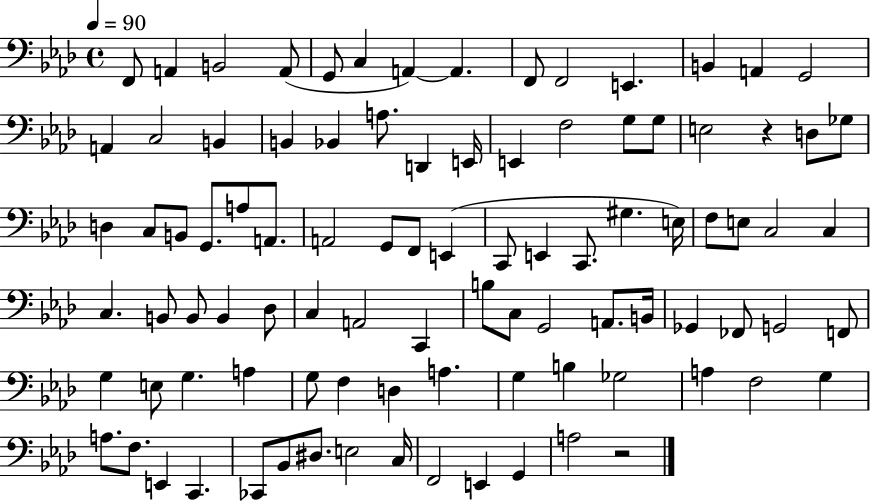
X:1
T:
M:C
L:1/8
Q:1/4=90
K:Ab clef=bass
F,, =A,,2 =B,,4 (=A,, | G,, C,2 =A,,2-) =A,,3 | F,, F,,4 =E,,3 | =B,,2 =A,,2 G,,4 |
=A,,2 C,4 =B,,2 | =B,,2 _B,,2 =A,3/2 =D,,2 =E,,/2 | =E,,2 F,4 G, G, | =E,4 z2 =D, _G, |
=D,2 C, =B,, G,,3/2 =A, =A,,3/2 | =A,,4 G,, F,, (=E,,2 | C,, =E,,2 C,,3/2 ^G,3 =E,/2) | F, =E, C,4 C,2 |
C,3 =B,, =B,, =B,,2 D, | C,2 =A,,4 C,,2 | =B, C, G,,4 =A,,3/2 =B,,/2 | _G,,2 _F,, =G,,4 =F,, |
G,2 =E, G,3 =A,2 | G, F,2 =D,2 =A,3 | G,2 =B,2 _G,4 | =A,2 F,4 G,2 |
=A,3/2 F,3/2 =E,,2 C,,3 | _C,, B,, ^D,3/2 =E,4 =C,/2 | F,,4 =E,,2 G,,2 | =A,4 z4 |]